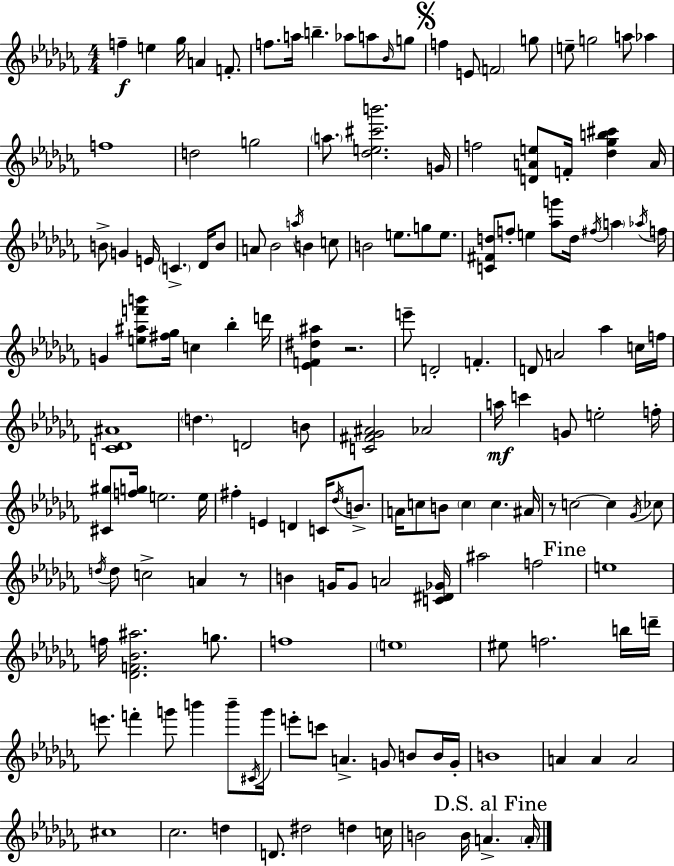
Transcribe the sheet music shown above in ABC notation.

X:1
T:
M:4/4
L:1/8
K:Abm
!f!!tenuto!=f2 =e2 g/2 =A2 .=F3/2 | =f3/2 =a/2 !tenuto!=b3 _a =a {_B/2} =g !segno!| =f2 =E =F4 =g | !tenuto!=e =g4 =a _a2 |
=f8 | =d4 =g4 | =a3/2 [d=e^c'=b']6 =G/2 | =f4 [=D=A=e] .=F/2 [_dg=b^c']2 =A/2 |
!accent!=B =G2 =E/2 !accent!=C3 D/2 =B | =A B4 {/=a/2} =B2 =c | =B4 =e3/2 =g =e3/2 | [=C^F=d] .=f =e2 [a=g'] =d/2 {/^f/2} =a2 {/_a/2} =f/2 |
=G2 [=e^a=f'=b'] [^f_g]/2 =c2 ._b2 =d'/2 | [E=F^d^a]2 z6 | !tenuto!=e' .=D4 .=F3 | =D =A4 _a2 =c/2 =f/2 |
[=CD^A]8 | =d3 =D4 =B | [=C^FG^A]4 _A4 | !mf!=a/2 =c'2 =G .=e4 .=f/2 |
[^C^g] [=f=g]/2 =e6 =e/2 | .^f2 =E2 =D2 =C/2 {/_d/2} !accent!=B3/2 | =A/2 =c =B =c2 =c3 ^A/2 | z =c4- =c2 {/G/2} _c |
{/=d/2} =d !accent!=c4 =A2 z | =B2 =G/2 =G =A4 [=C^D_G]/2 | ^a4 =f4 "^Fine"| =e8 |
=f/2 [D=FB^a]6 =g3/2 | =f8 | =e8 | ^e =f6 =b/2 !tenuto!=d'/2 |
=e'3/2 .=f'2 =g' =b'2 !tenuto!=b' {/^C/2} =g'/2 | .=e' =c' !accent!=A3 =G =B =B/2 .=G/2 | =B8 | =A2 =A2 =A4 |
^c8 | c6 =d2 | =D3/2 ^d4 =d2 =c/2 | =B4 =B/2 !accent!=A3 .=A/2 "^D.S. al Fine"|]